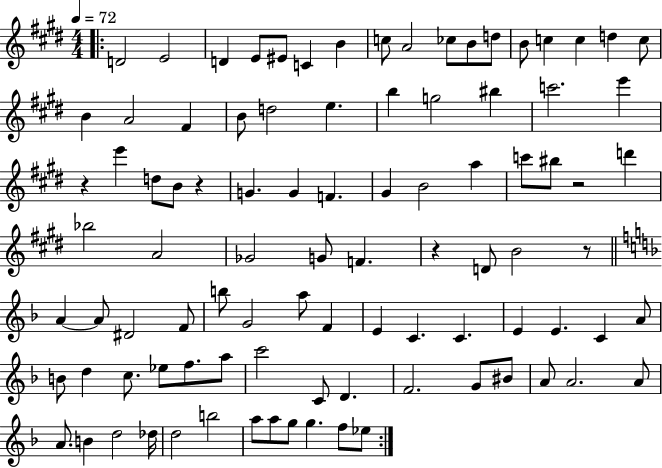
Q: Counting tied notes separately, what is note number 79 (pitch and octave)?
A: B4